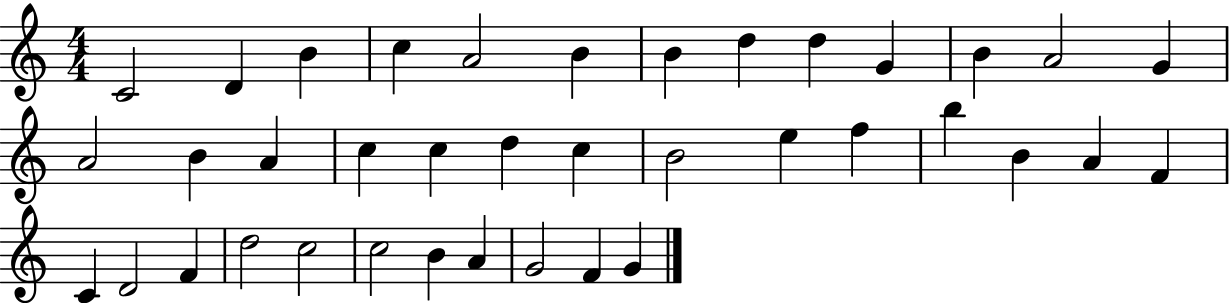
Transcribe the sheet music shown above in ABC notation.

X:1
T:
M:4/4
L:1/8
K:C
C4 D2 B2 | c2 A4 B2 | B2 d2 d2 G2 | B2 A4 G2 |
A4 B2 A2 | c2 c2 d2 c2 | B4 e2 f2 | b2 B2 A2 F2 |
C2 D4 F2 | d4 c4 | c4 B2 A2 | G4 F2 G2 |]